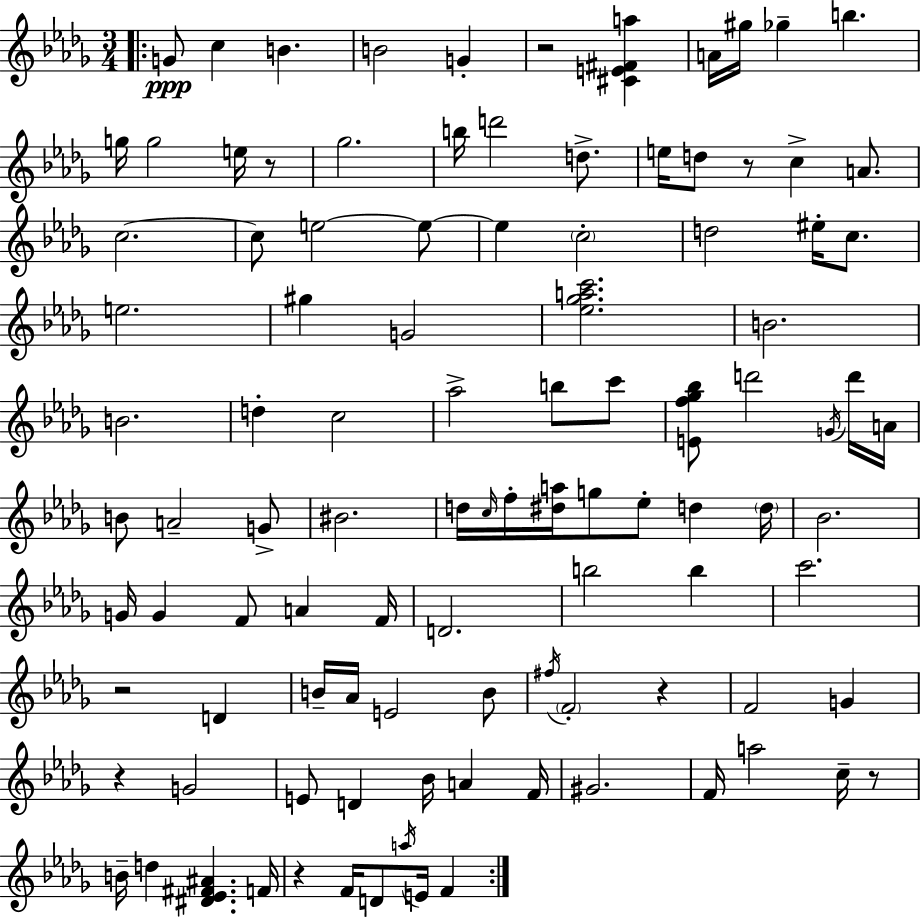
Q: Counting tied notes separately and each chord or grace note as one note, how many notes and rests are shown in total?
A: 104